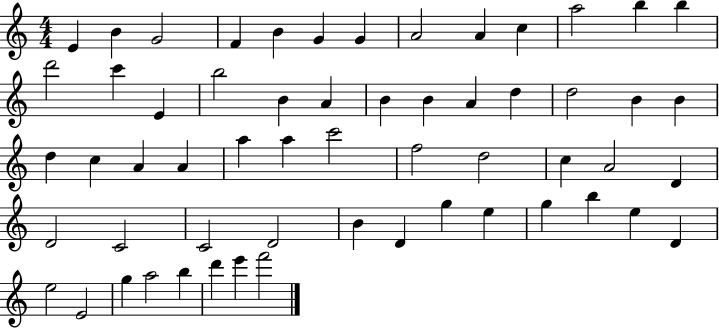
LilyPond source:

{
  \clef treble
  \numericTimeSignature
  \time 4/4
  \key c \major
  e'4 b'4 g'2 | f'4 b'4 g'4 g'4 | a'2 a'4 c''4 | a''2 b''4 b''4 | \break d'''2 c'''4 e'4 | b''2 b'4 a'4 | b'4 b'4 a'4 d''4 | d''2 b'4 b'4 | \break d''4 c''4 a'4 a'4 | a''4 a''4 c'''2 | f''2 d''2 | c''4 a'2 d'4 | \break d'2 c'2 | c'2 d'2 | b'4 d'4 g''4 e''4 | g''4 b''4 e''4 d'4 | \break e''2 e'2 | g''4 a''2 b''4 | d'''4 e'''4 f'''2 | \bar "|."
}